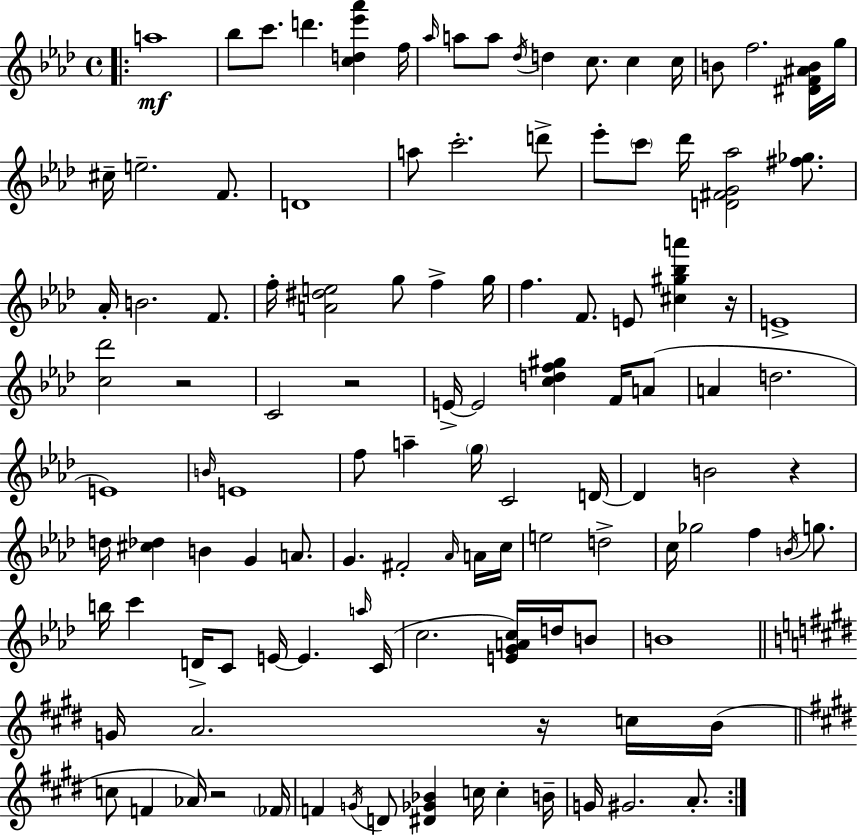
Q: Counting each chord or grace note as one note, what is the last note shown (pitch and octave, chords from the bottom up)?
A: A4